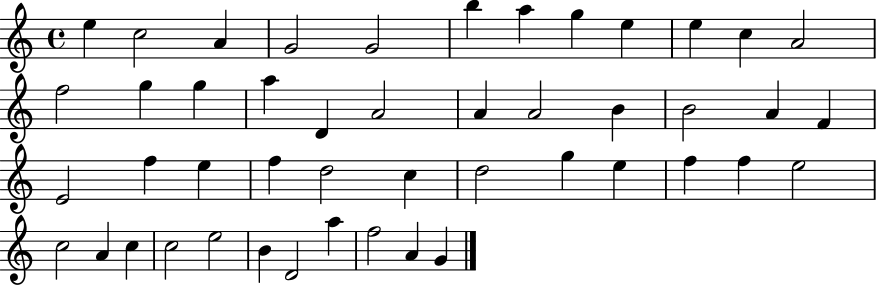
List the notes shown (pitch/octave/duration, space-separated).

E5/q C5/h A4/q G4/h G4/h B5/q A5/q G5/q E5/q E5/q C5/q A4/h F5/h G5/q G5/q A5/q D4/q A4/h A4/q A4/h B4/q B4/h A4/q F4/q E4/h F5/q E5/q F5/q D5/h C5/q D5/h G5/q E5/q F5/q F5/q E5/h C5/h A4/q C5/q C5/h E5/h B4/q D4/h A5/q F5/h A4/q G4/q